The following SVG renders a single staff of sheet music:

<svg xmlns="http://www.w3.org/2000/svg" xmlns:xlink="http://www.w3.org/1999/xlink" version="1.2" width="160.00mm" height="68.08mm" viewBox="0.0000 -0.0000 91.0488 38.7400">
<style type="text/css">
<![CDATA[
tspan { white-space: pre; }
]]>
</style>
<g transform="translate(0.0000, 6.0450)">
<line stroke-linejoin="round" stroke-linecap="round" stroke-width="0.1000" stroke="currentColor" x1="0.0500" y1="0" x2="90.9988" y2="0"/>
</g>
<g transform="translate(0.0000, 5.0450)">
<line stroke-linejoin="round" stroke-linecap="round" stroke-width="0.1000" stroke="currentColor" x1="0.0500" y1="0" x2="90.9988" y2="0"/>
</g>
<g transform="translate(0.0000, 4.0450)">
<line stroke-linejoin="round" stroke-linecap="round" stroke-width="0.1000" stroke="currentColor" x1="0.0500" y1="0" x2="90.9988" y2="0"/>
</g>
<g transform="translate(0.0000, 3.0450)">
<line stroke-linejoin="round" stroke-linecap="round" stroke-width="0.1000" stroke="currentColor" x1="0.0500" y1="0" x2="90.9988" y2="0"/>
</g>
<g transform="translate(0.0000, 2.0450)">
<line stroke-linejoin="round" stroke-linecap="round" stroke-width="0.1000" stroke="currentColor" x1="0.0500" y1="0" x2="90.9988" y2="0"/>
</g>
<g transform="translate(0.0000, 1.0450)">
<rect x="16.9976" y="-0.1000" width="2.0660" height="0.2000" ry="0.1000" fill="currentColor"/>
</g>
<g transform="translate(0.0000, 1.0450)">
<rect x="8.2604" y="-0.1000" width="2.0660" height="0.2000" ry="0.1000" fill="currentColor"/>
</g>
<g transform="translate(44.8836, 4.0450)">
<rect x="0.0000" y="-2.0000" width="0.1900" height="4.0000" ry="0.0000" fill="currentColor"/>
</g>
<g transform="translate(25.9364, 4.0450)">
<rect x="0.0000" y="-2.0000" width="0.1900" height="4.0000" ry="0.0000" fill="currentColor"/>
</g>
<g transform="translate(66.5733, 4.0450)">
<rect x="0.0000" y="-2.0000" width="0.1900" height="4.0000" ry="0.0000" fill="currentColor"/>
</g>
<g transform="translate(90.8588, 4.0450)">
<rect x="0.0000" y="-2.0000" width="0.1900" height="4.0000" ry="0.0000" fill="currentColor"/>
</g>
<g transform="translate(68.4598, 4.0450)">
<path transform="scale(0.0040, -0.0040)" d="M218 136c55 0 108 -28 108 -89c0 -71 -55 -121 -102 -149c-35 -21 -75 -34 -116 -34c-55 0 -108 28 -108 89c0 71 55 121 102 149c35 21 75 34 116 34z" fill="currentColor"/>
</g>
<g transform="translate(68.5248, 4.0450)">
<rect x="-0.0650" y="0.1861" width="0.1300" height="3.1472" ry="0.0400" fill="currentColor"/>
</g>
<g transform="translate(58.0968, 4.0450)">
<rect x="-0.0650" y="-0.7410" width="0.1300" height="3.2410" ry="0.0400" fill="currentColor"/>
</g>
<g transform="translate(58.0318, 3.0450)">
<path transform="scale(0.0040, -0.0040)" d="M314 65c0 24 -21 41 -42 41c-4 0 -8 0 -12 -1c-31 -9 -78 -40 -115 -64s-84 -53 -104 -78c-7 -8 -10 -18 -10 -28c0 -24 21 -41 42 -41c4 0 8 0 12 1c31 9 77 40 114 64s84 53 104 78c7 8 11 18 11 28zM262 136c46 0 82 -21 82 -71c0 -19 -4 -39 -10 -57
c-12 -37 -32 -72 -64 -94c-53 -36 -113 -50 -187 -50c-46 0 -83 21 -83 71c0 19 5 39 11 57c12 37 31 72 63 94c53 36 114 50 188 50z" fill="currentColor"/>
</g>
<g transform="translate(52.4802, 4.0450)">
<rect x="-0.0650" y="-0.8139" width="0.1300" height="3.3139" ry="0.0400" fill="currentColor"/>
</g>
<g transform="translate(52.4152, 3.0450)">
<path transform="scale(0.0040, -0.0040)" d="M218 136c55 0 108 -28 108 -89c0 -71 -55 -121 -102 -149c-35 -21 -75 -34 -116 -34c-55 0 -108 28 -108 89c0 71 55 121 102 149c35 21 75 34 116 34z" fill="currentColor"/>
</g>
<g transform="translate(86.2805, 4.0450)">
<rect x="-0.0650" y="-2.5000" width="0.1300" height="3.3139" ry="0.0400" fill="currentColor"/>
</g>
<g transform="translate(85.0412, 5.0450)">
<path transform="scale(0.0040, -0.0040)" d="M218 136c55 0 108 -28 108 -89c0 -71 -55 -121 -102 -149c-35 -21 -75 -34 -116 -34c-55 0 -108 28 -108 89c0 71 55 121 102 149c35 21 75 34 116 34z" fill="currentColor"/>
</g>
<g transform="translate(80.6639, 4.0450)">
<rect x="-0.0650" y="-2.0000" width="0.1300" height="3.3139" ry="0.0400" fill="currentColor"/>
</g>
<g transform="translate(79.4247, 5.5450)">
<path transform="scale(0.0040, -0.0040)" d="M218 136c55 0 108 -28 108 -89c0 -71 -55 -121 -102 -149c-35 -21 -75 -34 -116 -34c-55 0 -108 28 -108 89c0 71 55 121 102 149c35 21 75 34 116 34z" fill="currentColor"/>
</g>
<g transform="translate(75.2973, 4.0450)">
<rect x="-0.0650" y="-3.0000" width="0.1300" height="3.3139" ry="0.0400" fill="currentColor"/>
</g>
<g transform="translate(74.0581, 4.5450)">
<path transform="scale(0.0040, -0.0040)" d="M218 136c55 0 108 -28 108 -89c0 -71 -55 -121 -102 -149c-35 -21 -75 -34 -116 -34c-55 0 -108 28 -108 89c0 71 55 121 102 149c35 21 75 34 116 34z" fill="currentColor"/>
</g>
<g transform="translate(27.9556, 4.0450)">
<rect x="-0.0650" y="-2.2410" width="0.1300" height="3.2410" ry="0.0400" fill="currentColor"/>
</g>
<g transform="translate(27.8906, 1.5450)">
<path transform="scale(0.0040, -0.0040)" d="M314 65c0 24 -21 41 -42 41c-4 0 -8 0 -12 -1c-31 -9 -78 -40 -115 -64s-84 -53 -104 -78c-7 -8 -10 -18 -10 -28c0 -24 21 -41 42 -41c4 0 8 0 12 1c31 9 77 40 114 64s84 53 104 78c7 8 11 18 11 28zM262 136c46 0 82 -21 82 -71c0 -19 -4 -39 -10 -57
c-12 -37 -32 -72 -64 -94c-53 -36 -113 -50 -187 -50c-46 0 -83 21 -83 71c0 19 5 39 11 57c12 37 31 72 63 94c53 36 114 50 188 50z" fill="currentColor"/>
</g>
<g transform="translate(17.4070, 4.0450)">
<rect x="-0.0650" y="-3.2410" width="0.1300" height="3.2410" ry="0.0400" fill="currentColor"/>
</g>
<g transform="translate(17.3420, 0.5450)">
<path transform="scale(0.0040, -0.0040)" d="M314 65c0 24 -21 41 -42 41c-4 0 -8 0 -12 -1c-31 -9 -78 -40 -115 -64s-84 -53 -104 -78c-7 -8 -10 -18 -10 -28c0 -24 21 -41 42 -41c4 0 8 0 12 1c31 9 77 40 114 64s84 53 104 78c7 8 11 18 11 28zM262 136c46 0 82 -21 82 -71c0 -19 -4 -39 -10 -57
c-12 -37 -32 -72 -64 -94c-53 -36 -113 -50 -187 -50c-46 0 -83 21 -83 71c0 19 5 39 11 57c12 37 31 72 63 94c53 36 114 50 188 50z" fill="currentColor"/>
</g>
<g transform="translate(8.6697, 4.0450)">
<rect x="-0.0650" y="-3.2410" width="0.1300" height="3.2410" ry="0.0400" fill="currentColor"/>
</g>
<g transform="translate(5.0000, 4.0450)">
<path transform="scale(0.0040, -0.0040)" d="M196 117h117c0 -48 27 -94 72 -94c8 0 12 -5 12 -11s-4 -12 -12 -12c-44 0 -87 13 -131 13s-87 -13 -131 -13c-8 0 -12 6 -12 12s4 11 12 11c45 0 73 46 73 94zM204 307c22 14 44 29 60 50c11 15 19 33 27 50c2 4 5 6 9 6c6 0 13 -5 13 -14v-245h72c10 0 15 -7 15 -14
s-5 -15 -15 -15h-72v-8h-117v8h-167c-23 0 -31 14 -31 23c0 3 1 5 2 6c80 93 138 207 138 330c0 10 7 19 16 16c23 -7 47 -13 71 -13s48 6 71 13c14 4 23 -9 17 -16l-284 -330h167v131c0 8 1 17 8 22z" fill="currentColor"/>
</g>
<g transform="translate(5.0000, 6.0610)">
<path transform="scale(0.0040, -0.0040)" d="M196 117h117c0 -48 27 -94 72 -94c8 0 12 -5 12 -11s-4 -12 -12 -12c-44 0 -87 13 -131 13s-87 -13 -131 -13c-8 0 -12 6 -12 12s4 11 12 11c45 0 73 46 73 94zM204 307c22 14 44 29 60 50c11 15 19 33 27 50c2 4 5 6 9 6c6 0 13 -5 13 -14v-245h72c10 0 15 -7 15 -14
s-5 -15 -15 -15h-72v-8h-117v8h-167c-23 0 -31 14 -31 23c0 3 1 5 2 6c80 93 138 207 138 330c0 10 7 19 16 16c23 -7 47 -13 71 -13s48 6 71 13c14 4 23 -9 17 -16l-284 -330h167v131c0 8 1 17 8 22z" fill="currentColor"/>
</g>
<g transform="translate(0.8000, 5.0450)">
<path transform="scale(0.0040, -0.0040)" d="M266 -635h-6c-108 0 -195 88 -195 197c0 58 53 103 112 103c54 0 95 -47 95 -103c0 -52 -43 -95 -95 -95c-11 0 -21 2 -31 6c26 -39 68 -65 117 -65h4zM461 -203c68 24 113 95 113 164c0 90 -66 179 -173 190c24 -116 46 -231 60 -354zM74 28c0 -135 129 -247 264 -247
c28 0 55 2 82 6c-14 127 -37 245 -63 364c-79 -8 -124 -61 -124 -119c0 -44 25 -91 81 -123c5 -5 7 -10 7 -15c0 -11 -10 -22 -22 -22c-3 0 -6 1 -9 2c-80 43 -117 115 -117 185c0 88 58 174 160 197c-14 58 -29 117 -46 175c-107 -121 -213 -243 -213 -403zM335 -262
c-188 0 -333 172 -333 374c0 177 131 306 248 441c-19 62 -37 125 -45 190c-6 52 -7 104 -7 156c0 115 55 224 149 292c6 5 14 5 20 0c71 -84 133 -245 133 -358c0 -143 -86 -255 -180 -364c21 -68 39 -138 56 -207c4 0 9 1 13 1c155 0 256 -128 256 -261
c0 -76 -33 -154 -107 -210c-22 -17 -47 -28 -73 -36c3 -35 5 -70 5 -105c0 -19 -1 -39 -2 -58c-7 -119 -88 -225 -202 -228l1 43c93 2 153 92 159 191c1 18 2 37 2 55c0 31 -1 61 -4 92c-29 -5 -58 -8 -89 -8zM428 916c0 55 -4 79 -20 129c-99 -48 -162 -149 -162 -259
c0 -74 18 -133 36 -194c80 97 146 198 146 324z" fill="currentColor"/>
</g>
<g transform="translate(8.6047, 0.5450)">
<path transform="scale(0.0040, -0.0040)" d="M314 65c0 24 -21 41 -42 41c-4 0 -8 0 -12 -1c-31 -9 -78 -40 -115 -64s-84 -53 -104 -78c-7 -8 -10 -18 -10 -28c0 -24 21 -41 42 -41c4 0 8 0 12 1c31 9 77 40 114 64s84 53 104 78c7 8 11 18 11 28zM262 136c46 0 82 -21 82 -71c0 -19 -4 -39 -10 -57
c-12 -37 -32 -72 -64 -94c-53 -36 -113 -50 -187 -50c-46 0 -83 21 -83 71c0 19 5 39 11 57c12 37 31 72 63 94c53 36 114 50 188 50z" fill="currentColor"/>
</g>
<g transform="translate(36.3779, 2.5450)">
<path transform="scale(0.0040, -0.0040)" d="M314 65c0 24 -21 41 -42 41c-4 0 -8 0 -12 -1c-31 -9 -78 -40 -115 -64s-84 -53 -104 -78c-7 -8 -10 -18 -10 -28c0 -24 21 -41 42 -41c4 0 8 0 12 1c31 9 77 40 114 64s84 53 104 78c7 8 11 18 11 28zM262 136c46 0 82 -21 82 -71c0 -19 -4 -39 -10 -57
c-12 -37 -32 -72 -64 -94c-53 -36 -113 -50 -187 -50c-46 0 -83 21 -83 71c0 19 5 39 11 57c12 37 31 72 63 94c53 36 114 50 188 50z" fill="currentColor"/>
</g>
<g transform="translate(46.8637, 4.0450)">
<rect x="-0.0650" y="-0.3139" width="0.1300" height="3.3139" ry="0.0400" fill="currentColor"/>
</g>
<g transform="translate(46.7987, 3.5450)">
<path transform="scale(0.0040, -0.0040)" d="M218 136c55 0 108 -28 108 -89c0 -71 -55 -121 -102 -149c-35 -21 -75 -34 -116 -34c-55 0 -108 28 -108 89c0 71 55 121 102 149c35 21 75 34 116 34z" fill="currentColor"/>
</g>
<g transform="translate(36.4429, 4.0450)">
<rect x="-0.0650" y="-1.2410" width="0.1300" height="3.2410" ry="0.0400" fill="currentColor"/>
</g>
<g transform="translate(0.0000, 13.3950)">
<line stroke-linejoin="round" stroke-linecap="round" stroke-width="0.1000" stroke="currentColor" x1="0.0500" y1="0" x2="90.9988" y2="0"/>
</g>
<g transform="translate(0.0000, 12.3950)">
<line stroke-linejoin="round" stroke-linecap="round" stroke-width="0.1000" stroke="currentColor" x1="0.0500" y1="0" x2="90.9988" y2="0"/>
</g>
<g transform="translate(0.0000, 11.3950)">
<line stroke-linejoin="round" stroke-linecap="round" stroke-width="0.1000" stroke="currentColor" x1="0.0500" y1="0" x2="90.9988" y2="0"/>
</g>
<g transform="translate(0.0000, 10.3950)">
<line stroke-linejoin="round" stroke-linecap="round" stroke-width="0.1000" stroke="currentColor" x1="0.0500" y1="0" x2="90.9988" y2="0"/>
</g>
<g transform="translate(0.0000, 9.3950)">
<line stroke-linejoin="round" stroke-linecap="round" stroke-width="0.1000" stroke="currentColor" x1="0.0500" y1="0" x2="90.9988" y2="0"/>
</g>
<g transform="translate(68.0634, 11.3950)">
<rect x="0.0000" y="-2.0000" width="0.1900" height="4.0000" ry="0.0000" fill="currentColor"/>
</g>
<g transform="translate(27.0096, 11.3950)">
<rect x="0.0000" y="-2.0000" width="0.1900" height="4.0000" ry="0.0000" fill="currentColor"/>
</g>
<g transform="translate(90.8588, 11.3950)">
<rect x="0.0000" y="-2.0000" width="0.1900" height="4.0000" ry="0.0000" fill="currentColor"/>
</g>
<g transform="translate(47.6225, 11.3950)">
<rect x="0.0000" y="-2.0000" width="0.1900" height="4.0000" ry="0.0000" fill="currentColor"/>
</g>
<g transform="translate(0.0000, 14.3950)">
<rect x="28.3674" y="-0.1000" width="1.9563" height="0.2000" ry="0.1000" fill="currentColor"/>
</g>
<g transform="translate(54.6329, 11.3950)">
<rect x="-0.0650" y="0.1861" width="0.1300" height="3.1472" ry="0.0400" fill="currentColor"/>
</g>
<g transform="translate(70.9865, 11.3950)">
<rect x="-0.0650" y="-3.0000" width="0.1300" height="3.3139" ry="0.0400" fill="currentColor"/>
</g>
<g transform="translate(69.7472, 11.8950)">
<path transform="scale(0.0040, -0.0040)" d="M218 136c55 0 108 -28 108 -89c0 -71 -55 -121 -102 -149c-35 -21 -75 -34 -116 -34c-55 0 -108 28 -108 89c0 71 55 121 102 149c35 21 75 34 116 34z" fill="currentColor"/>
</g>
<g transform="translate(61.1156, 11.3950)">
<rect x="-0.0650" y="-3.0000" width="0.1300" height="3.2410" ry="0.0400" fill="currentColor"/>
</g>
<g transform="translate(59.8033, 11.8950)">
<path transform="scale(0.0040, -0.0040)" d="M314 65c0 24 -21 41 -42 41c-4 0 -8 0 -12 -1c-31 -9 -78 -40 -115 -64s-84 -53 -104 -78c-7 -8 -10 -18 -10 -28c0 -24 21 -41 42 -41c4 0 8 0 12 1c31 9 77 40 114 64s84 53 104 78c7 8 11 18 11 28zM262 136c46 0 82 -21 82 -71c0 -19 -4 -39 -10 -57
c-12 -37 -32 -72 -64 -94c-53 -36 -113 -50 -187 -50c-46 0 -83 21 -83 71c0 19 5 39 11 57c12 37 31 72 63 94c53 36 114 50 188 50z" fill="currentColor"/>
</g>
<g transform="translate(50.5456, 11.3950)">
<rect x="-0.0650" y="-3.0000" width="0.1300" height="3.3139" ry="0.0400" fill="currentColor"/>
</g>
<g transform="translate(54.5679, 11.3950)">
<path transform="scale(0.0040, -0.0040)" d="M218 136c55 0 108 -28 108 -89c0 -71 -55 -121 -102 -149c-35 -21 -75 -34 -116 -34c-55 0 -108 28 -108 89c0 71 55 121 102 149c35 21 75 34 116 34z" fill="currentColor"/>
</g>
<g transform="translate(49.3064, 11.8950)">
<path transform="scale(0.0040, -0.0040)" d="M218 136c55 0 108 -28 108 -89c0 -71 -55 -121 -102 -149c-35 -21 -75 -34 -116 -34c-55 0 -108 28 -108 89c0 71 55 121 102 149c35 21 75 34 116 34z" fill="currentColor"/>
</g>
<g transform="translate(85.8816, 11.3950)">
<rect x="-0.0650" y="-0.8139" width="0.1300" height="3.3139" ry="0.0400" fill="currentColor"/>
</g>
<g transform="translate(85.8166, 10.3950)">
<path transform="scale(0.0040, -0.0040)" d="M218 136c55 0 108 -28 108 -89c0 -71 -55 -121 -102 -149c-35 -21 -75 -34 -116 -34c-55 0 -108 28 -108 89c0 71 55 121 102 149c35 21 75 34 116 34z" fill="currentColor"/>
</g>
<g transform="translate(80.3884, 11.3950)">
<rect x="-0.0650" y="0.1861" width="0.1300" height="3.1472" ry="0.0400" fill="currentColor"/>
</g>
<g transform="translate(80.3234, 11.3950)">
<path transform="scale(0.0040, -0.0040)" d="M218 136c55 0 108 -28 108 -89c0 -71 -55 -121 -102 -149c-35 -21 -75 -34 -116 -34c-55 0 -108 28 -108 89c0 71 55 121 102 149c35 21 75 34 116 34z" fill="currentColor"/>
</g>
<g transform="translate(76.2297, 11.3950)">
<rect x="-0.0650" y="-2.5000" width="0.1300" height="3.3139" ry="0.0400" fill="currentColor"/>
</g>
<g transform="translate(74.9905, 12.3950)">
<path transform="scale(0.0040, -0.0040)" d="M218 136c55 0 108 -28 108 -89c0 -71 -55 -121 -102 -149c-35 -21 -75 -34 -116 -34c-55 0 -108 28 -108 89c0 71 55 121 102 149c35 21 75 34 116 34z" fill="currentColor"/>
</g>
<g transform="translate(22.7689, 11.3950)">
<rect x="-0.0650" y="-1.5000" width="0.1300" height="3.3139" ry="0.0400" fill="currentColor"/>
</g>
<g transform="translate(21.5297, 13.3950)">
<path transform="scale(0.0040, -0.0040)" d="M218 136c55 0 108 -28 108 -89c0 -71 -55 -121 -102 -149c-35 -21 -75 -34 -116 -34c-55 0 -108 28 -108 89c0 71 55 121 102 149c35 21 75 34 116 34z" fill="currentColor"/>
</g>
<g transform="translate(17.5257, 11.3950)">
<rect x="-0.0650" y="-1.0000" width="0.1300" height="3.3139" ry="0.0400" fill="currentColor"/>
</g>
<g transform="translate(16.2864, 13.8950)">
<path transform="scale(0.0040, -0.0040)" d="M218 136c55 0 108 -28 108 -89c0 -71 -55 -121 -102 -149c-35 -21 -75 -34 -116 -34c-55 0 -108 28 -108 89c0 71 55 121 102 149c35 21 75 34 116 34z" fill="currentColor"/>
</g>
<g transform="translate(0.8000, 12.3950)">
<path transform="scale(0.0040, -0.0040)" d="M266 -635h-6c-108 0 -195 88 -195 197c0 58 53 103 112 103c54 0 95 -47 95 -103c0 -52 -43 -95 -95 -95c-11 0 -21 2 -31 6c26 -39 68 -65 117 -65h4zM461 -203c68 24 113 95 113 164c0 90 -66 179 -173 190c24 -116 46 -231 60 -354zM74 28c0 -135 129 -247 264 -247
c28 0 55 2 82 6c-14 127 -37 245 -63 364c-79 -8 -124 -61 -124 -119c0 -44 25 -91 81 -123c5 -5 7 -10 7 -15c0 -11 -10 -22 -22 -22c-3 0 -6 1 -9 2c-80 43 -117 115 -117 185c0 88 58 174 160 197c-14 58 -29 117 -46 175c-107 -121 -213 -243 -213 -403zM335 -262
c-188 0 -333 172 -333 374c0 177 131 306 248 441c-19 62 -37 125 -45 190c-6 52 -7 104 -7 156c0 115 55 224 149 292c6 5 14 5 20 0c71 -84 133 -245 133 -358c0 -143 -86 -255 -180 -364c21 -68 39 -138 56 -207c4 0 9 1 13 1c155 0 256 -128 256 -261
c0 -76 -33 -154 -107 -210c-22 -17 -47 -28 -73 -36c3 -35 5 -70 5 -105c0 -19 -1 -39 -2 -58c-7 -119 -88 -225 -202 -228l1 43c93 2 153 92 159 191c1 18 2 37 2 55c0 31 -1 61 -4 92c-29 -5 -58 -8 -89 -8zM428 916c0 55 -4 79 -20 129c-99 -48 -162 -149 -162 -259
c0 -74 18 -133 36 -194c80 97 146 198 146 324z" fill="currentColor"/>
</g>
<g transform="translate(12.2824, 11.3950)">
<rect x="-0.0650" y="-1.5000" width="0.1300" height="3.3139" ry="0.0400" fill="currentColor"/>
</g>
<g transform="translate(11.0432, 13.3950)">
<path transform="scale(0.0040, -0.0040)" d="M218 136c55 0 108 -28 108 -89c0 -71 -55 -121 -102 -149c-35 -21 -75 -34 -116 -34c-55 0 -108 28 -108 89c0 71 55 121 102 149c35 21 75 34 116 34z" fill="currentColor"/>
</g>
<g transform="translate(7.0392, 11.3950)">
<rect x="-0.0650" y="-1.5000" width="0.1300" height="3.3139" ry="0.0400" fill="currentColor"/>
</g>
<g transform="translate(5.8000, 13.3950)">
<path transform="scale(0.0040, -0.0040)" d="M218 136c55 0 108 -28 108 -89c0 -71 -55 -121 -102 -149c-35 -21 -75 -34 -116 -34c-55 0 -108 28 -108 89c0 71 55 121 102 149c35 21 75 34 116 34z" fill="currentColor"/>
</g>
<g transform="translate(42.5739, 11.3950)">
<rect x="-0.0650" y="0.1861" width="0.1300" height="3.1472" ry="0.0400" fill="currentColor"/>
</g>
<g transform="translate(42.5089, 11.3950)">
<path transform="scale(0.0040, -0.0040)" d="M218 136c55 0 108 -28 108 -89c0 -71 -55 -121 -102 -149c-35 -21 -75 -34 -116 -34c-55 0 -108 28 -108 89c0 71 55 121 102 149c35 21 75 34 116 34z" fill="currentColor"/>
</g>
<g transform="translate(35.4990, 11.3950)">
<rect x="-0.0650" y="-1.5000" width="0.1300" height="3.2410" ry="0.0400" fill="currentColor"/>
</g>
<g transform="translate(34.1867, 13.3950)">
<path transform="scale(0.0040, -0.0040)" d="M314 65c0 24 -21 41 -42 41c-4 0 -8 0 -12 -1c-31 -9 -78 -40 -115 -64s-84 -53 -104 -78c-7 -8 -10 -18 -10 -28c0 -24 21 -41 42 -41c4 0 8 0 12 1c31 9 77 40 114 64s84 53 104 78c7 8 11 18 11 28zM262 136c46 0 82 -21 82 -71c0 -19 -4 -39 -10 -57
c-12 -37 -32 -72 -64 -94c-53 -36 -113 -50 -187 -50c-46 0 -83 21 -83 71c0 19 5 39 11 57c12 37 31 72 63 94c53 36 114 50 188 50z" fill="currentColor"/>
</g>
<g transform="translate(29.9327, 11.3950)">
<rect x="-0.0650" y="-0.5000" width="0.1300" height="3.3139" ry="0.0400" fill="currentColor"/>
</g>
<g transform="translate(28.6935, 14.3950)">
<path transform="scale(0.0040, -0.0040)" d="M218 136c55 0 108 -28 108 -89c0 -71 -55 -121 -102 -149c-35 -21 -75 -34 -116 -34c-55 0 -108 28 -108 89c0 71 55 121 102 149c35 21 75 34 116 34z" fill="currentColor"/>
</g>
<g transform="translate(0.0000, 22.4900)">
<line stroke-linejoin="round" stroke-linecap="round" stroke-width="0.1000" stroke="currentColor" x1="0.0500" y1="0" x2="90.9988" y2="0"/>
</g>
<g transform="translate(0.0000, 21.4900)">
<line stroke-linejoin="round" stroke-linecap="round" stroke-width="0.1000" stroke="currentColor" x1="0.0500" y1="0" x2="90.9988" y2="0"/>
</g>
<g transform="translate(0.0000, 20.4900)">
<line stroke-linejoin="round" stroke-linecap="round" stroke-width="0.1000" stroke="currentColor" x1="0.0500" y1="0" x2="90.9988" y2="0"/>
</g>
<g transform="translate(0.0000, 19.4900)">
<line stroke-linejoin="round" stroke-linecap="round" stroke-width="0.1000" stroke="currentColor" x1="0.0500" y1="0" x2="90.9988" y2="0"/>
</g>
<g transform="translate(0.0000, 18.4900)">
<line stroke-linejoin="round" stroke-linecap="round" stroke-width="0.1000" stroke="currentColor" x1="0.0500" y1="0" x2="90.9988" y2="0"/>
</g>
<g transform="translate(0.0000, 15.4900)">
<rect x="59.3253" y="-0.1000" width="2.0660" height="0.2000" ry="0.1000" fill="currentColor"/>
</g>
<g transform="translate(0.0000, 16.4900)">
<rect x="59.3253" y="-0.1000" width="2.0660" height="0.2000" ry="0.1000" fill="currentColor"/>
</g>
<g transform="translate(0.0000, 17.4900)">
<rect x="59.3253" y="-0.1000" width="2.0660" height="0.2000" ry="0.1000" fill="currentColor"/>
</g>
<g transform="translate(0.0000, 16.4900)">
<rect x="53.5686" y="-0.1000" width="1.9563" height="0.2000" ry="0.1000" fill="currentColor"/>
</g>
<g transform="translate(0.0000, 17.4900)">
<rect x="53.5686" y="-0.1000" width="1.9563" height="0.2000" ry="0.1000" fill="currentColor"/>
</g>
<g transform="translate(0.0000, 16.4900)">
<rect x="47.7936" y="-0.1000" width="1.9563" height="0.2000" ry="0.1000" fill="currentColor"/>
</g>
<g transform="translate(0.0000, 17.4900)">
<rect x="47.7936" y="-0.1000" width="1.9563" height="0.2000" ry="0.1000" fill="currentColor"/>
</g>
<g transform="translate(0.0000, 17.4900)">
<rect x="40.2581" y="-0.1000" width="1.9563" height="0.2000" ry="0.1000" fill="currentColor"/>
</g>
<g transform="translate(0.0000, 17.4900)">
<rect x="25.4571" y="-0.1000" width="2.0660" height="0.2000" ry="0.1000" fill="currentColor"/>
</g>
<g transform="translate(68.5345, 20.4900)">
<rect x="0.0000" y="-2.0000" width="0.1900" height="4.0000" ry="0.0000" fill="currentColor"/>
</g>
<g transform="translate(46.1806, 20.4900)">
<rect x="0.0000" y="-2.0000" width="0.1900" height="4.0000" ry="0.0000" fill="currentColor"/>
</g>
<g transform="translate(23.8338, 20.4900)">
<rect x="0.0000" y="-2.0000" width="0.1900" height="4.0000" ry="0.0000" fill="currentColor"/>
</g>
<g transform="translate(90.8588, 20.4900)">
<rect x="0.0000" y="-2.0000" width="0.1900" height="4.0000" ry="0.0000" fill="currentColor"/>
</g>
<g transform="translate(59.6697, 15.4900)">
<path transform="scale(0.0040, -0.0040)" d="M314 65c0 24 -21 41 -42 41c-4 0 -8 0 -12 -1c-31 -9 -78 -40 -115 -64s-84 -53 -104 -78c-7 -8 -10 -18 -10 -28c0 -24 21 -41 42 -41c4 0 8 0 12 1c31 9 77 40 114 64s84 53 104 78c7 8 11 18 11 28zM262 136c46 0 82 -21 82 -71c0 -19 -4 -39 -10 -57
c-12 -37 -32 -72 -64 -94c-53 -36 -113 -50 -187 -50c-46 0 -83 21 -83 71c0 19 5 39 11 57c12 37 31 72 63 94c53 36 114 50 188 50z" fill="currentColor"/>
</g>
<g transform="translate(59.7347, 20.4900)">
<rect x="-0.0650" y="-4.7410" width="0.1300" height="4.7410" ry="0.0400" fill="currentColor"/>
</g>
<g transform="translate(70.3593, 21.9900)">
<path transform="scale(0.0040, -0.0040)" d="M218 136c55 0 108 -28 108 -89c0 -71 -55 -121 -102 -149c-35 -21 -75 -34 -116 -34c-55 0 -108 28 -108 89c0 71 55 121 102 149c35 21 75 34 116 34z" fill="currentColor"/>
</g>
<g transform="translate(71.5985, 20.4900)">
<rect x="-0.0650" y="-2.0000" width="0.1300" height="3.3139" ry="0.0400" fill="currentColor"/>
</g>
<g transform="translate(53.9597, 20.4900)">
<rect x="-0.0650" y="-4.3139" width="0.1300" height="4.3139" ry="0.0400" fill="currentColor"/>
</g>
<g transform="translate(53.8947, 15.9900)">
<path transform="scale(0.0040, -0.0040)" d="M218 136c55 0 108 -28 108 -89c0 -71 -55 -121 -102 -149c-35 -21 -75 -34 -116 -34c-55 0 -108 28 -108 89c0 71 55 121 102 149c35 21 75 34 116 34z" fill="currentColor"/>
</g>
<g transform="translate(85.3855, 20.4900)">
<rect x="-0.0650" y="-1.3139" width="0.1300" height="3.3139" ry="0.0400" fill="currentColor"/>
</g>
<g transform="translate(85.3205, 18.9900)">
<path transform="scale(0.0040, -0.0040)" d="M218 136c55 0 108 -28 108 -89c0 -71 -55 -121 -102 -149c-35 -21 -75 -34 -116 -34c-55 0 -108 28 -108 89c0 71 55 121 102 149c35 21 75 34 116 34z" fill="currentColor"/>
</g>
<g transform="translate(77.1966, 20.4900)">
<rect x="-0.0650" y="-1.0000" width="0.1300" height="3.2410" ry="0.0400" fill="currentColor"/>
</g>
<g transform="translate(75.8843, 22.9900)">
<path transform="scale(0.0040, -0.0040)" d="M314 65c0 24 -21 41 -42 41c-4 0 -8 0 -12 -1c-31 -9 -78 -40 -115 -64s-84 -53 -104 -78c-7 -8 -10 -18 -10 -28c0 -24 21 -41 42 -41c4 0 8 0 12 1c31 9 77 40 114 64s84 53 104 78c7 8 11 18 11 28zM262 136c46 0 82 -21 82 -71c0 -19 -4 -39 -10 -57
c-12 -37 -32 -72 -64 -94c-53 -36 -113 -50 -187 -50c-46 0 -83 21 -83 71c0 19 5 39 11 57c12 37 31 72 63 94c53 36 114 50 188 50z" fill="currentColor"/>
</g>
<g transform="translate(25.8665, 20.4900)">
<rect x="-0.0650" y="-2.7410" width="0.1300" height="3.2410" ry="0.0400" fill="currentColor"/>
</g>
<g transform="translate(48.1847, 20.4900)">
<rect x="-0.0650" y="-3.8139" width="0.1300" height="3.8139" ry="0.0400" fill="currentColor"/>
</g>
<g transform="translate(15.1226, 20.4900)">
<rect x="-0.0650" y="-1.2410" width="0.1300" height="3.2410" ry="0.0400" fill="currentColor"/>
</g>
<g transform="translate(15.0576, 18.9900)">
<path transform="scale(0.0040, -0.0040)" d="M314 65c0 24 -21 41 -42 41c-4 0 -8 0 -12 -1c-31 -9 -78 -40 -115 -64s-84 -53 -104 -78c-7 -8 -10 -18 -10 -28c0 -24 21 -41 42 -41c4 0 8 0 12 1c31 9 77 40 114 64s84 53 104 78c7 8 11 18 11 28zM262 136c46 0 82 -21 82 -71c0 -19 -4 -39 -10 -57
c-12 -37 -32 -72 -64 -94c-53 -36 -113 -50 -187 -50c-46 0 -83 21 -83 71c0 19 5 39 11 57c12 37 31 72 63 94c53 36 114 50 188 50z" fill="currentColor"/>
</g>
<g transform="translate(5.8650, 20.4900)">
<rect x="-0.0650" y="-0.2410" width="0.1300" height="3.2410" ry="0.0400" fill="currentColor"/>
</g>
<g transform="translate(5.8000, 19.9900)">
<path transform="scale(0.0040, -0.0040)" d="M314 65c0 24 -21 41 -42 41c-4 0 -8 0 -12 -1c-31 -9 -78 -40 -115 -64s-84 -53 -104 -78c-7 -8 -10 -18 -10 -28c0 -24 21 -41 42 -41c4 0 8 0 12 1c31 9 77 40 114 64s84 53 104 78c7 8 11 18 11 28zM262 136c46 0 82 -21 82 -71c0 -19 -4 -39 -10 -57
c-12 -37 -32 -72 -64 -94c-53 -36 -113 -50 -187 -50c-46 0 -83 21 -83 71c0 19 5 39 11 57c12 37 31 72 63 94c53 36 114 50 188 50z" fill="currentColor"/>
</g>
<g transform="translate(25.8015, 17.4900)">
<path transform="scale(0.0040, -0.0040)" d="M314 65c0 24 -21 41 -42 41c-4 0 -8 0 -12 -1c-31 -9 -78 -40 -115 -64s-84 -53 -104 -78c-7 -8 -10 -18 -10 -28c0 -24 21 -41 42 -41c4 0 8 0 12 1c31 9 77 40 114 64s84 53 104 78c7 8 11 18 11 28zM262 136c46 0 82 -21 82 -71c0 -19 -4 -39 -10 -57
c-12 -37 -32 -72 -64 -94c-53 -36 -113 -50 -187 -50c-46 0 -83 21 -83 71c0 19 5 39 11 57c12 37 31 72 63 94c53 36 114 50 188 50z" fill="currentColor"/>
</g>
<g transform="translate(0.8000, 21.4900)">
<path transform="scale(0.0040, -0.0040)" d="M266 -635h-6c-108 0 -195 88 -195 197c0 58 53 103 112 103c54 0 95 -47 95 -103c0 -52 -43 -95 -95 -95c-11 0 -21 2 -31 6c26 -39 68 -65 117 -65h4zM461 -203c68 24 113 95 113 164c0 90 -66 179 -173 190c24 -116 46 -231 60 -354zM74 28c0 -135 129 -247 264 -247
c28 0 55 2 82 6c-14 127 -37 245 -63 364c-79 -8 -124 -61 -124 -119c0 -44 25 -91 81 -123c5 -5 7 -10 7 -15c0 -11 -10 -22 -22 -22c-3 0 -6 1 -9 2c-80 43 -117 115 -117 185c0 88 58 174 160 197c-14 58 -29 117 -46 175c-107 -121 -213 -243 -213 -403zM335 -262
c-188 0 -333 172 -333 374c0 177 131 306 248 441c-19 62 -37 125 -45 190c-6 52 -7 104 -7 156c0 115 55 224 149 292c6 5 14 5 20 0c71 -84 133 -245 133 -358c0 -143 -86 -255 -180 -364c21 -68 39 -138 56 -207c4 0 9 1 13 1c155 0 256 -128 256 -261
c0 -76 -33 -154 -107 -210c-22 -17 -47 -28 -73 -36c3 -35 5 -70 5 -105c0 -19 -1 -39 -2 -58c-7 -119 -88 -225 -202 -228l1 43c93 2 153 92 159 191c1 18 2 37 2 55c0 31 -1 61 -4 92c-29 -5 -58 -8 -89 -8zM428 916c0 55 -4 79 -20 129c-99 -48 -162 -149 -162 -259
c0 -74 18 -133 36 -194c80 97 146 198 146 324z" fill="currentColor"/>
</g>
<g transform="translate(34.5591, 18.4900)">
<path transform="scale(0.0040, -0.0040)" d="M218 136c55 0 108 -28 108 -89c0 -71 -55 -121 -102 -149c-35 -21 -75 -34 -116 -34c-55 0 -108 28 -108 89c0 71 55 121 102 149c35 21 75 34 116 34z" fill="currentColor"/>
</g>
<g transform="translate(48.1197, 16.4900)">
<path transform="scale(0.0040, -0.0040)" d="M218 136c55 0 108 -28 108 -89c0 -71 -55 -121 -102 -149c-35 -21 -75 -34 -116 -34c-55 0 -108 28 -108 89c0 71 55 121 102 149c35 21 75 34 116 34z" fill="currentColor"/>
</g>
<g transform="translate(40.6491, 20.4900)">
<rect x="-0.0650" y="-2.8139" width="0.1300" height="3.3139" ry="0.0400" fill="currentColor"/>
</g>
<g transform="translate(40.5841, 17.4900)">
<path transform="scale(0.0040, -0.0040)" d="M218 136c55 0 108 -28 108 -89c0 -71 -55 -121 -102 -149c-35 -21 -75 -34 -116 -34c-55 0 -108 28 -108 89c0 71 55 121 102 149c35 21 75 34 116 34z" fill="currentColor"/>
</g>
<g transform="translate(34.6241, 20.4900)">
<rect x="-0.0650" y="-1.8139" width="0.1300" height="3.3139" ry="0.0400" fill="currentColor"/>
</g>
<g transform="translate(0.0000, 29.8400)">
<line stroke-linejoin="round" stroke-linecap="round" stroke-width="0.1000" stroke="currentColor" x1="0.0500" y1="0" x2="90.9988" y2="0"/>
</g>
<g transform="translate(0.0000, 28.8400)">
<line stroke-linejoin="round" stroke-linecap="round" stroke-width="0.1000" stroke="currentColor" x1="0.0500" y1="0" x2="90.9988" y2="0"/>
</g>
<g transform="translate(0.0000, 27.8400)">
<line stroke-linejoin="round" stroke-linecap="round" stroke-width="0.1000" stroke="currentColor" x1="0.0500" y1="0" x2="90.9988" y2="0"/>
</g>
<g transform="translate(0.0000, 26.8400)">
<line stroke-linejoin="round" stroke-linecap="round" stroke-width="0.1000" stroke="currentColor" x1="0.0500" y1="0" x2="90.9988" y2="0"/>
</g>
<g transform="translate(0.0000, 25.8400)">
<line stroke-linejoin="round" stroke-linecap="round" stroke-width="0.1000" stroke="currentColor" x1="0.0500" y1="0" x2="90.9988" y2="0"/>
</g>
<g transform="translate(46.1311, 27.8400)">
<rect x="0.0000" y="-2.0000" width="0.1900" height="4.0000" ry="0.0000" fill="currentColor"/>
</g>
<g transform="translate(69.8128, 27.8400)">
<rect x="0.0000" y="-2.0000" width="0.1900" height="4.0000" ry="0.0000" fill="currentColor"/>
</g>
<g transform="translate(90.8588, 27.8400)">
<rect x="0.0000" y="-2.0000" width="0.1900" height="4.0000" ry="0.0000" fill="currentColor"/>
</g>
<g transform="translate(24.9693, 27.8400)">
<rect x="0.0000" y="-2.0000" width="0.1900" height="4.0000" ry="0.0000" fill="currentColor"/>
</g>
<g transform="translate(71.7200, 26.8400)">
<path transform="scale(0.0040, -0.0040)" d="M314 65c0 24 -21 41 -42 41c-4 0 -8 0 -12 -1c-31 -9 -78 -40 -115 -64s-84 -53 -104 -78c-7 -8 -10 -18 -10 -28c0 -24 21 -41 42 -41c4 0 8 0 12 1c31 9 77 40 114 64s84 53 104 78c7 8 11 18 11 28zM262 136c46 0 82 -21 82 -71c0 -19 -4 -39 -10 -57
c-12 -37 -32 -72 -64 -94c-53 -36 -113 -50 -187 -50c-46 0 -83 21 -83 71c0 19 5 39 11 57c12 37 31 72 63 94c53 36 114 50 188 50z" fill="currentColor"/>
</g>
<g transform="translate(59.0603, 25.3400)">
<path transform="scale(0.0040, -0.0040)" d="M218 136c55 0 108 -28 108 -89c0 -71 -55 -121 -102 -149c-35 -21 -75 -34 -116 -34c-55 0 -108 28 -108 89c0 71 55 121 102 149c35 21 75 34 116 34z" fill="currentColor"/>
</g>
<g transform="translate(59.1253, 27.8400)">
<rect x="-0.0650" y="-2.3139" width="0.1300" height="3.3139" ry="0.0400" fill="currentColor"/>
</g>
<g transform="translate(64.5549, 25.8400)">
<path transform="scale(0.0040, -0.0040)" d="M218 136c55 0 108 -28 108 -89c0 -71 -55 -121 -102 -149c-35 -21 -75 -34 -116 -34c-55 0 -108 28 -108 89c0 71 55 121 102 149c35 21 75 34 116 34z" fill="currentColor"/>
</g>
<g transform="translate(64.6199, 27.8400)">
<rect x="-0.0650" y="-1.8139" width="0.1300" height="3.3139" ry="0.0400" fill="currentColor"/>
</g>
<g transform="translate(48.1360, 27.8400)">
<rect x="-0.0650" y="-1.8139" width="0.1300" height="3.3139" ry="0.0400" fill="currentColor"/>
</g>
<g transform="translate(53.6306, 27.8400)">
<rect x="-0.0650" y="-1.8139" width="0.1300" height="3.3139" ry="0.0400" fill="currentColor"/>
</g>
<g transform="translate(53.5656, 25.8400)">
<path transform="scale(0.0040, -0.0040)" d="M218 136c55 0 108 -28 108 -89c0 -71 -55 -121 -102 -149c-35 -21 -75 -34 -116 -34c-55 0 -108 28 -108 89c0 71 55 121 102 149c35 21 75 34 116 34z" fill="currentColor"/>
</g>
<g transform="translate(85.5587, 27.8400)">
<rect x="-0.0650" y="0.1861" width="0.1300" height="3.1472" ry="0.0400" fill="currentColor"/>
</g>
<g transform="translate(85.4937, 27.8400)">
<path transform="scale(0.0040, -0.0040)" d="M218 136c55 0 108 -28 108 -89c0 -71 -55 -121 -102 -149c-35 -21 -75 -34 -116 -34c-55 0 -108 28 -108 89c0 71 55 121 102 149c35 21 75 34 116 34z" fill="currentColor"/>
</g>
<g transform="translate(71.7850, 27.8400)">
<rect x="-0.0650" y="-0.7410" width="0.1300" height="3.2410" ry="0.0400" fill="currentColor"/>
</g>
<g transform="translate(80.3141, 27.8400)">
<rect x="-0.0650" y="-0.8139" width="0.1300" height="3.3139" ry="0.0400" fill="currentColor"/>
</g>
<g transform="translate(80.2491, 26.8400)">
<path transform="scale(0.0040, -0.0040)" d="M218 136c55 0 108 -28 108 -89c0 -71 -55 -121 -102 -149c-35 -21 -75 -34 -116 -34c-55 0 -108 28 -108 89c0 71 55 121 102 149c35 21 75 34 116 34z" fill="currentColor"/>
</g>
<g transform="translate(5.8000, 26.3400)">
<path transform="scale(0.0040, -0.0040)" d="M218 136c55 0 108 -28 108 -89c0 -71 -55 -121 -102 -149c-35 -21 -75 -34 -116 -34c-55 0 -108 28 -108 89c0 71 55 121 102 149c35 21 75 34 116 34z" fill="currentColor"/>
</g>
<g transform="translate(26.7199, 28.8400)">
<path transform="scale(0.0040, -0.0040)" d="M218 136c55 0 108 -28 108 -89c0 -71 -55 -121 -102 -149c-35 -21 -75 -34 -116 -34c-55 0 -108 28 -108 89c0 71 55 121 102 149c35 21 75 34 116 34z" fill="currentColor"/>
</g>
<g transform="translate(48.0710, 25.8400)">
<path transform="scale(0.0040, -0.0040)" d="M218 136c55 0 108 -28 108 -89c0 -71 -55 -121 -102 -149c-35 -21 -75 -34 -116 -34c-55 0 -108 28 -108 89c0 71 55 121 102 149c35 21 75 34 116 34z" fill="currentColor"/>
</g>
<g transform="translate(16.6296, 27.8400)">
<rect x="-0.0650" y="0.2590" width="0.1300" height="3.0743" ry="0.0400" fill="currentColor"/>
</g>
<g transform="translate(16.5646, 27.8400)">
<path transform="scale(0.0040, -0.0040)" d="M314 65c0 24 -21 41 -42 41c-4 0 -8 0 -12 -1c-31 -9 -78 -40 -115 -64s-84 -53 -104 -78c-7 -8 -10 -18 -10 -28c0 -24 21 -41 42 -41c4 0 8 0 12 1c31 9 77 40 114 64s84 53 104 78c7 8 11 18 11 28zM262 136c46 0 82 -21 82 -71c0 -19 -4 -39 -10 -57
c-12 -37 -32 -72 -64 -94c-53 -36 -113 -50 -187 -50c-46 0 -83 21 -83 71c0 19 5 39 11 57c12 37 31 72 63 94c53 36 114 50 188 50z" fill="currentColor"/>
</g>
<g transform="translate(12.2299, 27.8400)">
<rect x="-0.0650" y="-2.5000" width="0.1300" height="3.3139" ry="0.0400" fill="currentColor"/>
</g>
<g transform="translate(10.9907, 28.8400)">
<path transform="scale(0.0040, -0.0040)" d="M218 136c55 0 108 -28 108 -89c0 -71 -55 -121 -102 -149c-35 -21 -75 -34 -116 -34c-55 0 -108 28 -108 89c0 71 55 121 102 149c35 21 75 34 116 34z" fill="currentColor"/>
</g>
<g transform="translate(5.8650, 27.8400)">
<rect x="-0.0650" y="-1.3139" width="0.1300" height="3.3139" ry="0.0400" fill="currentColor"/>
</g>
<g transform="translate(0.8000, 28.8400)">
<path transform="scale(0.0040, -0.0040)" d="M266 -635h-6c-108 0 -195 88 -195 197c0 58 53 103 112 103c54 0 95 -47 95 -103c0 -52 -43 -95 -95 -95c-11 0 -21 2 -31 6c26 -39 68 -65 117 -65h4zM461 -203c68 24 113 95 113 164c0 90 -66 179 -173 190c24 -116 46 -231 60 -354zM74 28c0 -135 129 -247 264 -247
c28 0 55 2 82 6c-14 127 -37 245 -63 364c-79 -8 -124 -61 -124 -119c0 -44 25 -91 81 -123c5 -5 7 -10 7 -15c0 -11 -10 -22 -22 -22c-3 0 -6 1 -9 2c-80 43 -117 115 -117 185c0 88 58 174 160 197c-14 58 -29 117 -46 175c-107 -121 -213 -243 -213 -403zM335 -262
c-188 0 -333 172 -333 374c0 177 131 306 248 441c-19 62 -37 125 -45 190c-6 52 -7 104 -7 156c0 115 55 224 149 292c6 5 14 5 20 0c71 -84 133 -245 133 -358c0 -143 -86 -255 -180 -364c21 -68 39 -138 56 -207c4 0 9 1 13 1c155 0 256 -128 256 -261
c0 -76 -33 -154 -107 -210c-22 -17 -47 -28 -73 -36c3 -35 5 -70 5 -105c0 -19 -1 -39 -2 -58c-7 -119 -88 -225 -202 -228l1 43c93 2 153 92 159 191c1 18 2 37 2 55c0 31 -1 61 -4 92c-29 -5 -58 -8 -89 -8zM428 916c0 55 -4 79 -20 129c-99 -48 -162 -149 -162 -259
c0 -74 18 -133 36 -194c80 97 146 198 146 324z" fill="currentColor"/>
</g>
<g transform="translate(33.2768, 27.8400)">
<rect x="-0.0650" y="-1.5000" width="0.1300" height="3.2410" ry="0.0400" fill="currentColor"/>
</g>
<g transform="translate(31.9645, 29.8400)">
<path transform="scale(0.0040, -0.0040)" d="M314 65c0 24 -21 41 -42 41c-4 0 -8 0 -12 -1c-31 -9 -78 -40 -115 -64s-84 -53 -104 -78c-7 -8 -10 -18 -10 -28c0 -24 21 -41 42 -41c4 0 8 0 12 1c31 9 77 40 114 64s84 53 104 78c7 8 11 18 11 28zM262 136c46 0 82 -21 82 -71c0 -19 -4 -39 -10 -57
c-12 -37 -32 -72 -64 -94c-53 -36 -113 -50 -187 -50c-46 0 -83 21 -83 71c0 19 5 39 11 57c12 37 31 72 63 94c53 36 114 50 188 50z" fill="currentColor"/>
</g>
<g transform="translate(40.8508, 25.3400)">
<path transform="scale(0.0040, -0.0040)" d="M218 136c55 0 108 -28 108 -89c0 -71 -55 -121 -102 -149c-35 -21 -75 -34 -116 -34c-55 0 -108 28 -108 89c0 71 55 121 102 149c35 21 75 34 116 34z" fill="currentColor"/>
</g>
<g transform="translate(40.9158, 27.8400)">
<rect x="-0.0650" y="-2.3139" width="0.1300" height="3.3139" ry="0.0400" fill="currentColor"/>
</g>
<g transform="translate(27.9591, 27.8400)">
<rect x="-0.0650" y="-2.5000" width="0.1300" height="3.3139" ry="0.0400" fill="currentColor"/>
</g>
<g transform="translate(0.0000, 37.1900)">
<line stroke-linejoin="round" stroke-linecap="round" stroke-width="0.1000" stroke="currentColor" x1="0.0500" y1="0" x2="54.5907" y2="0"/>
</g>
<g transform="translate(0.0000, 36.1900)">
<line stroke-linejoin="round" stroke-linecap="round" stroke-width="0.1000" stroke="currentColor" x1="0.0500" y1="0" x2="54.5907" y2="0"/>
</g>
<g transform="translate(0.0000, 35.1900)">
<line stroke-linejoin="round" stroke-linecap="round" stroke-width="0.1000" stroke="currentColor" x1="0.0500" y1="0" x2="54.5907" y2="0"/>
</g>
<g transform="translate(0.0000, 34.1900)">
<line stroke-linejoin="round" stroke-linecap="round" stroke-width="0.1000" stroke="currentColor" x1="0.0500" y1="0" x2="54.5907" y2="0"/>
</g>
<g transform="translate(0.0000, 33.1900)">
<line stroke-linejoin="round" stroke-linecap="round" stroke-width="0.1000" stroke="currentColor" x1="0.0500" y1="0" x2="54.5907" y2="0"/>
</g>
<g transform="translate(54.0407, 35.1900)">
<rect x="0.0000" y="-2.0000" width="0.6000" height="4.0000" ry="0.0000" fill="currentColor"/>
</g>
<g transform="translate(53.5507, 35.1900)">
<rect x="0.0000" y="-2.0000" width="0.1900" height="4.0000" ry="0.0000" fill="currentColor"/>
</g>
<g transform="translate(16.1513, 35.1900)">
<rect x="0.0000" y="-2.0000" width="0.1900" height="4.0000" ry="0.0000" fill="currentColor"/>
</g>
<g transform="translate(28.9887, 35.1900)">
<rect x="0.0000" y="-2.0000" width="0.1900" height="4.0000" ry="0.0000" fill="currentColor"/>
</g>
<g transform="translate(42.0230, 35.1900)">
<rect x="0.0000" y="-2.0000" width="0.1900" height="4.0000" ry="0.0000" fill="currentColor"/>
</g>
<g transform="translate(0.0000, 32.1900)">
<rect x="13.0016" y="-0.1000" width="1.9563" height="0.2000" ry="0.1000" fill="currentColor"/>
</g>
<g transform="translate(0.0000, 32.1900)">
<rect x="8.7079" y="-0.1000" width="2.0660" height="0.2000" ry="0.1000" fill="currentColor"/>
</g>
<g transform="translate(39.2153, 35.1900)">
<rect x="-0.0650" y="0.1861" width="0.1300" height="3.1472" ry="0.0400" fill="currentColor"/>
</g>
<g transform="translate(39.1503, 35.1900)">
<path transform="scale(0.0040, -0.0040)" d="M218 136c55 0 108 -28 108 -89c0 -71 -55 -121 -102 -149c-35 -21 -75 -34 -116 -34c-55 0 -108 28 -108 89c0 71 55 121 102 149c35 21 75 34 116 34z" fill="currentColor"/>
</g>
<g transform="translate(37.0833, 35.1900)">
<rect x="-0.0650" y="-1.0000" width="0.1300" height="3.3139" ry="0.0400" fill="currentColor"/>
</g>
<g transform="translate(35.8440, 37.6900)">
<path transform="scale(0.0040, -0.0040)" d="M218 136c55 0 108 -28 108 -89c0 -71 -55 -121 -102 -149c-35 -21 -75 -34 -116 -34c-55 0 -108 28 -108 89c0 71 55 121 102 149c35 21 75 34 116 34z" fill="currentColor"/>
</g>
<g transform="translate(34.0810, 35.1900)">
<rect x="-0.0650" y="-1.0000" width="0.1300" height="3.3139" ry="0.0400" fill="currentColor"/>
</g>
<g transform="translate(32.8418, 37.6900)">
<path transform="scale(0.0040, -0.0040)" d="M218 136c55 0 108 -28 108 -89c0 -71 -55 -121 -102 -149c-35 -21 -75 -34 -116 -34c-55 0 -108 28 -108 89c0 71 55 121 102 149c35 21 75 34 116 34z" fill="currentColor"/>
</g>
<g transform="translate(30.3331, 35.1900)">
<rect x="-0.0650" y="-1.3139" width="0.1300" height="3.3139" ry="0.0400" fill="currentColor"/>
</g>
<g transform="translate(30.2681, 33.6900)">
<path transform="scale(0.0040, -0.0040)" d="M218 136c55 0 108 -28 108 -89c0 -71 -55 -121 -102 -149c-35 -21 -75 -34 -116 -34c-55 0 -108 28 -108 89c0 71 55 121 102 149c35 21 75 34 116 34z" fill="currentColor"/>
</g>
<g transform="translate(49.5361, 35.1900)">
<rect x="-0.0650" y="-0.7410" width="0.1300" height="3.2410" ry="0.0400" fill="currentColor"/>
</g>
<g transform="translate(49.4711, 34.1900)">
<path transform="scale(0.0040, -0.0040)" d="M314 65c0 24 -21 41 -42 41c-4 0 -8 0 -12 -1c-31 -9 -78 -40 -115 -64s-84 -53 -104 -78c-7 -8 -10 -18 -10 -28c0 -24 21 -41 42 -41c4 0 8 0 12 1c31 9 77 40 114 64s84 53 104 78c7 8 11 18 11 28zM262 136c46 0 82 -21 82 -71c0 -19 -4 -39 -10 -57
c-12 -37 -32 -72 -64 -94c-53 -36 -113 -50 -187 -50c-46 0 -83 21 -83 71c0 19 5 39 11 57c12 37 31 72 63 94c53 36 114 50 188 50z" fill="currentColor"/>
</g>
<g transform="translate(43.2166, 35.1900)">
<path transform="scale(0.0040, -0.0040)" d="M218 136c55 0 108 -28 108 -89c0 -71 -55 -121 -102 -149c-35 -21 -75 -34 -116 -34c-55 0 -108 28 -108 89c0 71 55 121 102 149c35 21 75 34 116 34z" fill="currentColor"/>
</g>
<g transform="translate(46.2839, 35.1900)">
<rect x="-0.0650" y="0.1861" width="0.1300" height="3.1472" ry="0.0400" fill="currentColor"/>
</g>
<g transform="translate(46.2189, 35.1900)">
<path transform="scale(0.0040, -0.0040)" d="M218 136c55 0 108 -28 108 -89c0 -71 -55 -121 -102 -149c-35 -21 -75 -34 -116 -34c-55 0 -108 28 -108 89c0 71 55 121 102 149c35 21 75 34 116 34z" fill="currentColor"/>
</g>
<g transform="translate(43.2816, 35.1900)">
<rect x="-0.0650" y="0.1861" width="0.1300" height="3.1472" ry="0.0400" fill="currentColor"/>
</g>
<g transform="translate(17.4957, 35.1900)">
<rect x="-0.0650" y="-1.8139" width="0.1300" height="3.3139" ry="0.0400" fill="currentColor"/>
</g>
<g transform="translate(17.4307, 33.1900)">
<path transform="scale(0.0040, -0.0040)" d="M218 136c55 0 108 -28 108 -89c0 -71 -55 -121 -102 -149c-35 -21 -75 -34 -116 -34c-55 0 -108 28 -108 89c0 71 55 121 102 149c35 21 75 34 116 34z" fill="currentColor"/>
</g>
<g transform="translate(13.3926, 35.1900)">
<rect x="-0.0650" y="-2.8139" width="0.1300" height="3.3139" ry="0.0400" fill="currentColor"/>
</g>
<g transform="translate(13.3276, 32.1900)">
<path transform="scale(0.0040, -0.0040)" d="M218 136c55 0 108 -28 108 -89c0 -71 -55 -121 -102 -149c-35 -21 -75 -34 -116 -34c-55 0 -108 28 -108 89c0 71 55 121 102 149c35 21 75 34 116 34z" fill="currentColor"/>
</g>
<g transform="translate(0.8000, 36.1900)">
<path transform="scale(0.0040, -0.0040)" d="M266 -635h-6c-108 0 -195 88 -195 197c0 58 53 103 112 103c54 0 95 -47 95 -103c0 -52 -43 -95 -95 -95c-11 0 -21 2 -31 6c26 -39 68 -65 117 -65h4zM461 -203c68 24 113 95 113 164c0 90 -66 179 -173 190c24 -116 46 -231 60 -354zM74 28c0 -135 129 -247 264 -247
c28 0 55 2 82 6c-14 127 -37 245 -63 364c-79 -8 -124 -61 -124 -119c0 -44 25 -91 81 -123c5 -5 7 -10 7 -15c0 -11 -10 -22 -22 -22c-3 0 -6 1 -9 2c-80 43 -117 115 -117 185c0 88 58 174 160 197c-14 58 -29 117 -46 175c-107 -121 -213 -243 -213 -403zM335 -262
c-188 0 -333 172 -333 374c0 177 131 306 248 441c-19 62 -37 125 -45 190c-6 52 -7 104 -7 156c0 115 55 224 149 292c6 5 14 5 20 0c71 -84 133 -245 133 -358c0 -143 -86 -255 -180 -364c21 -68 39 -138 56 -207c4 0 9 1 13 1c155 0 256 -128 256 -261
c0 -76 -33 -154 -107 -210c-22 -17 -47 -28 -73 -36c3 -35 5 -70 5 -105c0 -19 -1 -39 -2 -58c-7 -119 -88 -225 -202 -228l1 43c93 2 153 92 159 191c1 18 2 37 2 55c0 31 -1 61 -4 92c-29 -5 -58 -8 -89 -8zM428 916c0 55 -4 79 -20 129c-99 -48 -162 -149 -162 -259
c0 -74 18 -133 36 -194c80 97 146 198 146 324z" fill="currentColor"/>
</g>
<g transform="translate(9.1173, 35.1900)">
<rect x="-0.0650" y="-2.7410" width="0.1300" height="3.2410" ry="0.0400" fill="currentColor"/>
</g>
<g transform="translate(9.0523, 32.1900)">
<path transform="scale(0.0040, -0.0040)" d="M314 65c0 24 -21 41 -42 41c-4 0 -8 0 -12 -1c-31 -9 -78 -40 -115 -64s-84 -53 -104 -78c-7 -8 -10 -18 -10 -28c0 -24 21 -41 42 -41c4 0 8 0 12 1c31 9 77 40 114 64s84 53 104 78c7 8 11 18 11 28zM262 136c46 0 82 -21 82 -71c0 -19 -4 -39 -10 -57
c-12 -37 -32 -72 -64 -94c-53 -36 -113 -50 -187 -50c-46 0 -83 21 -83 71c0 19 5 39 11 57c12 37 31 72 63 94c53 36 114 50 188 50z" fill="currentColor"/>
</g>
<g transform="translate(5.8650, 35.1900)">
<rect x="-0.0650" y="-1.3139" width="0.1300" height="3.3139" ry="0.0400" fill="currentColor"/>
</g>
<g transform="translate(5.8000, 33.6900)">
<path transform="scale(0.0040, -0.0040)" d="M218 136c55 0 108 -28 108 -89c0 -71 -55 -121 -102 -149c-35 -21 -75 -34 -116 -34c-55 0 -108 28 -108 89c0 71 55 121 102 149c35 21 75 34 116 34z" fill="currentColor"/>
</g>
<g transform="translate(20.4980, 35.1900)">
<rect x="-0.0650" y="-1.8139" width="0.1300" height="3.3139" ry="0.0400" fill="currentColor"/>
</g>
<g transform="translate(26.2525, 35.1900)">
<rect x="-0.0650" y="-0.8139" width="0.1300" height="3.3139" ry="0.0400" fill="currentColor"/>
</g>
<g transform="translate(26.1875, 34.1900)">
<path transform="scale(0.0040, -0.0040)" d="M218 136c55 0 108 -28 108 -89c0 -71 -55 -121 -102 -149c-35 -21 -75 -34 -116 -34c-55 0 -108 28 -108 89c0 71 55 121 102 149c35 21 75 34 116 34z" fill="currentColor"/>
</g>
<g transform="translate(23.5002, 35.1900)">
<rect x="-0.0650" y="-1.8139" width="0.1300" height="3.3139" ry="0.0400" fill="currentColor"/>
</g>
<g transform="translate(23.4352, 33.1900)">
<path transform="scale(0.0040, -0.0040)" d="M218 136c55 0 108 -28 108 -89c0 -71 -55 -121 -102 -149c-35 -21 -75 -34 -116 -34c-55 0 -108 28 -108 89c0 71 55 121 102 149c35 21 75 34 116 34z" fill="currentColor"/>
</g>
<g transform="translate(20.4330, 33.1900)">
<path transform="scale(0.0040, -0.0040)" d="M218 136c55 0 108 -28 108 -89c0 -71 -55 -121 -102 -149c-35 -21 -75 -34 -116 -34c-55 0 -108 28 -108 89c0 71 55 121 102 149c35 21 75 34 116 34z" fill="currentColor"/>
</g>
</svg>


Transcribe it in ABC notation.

X:1
T:
M:4/4
L:1/8
K:C
b4 b4 | g4 e4 | c2 d2 d4 | B2 A2 F2 G2 |
E2 E2 D2 E2 | C2 E4 B2 | A2 B2 A4 | A2 G2 B2 d2 |
c4 e4 | a4 f2 a2 | c'2 d'2 e'4 | F2 D4 e2 |
e2 G2 B4 | G2 E4 g2 | f2 f2 g2 f2 | d4 d2 B2 |
e2 a4 a2 | f2 f2 f2 d2 | e2 D2 D2 B2 | B2 B2 d4 |]